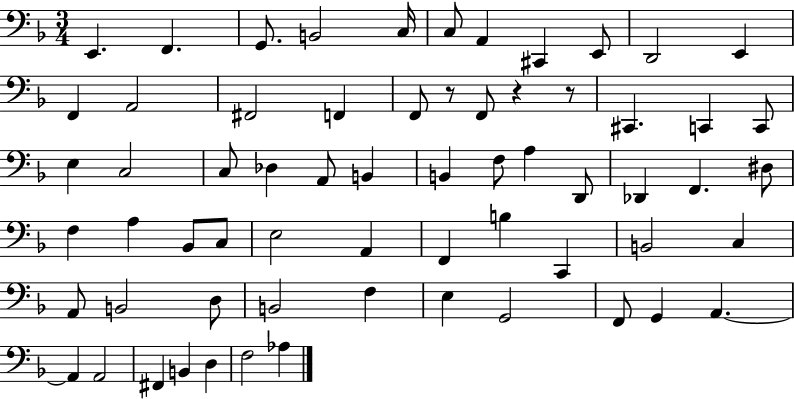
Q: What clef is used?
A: bass